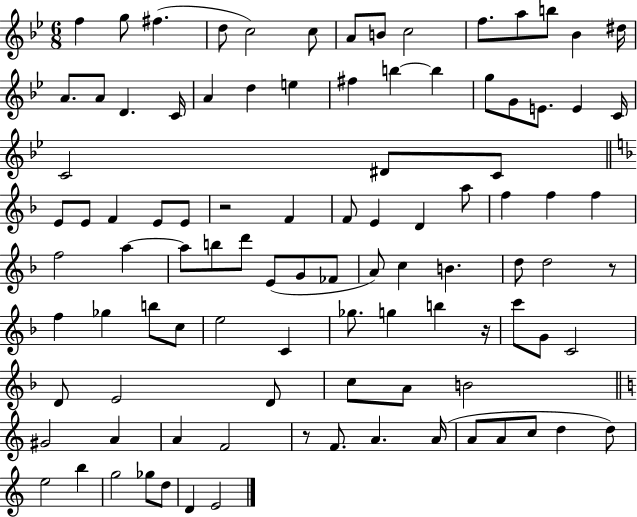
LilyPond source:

{
  \clef treble
  \numericTimeSignature
  \time 6/8
  \key bes \major
  f''4 g''8 fis''4.( | d''8 c''2) c''8 | a'8 b'8 c''2 | f''8. a''8 b''8 bes'4 dis''16 | \break a'8. a'8 d'4. c'16 | a'4 d''4 e''4 | fis''4 b''4~ b''4 | g''8 g'8 e'8. e'4 c'16 | \break c'2 dis'8 c'8 | \bar "||" \break \key d \minor e'8 e'8 f'4 e'8 e'8 | r2 f'4 | f'8 e'4 d'4 a''8 | f''4 f''4 f''4 | \break f''2 a''4~ | a''8 b''8 d'''8 e'8( g'8 fes'8 | a'8) c''4 b'4. | d''8 d''2 r8 | \break f''4 ges''4 b''8 c''8 | e''2 c'4 | ges''8. g''4 b''4 r16 | c'''8 g'8 c'2 | \break d'8 e'2 d'8 | c''8 a'8 b'2 | \bar "||" \break \key c \major gis'2 a'4 | a'4 f'2 | r8 f'8. a'4. a'16( | a'8 a'8 c''8 d''4 d''8) | \break e''2 b''4 | g''2 ges''8 d''8 | d'4 e'2 | \bar "|."
}